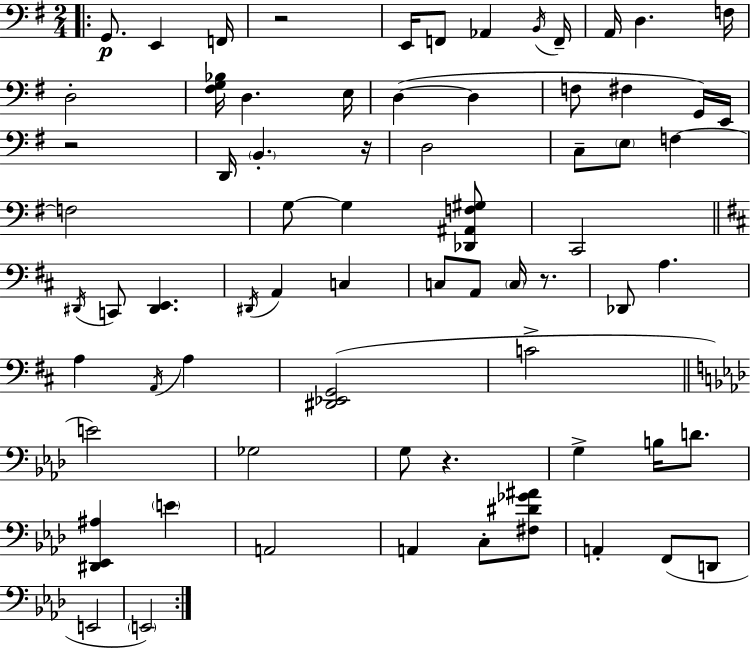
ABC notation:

X:1
T:
M:2/4
L:1/8
K:G clef=bass
|: !p!G,,3/2 E,,2 =F,,/2 | z4 | E,,/2 =F,, _A,,2 {/B,,/2} !tenuto!=F,,/2 | A,,/2 D,3 =F,/2 |
.D,4 | [F,G,_B,]/2 D,3 E,/2 | (D,2- D,2 | =F, ^F,2 G,,/2) E,,/2 |
z4 | D,,/2 .B,,3 z/2 | D,4 | !tenuto!C, E, =F,2- |
=F,4 | G,- G,2 [_D,,^A,,=F,^G,] | C,,4 ||
K:D clef=bass
{/^D,,/2} =C,, [^D,,E,,]3 | {/^D,,/2} A,,2 =C,2 | =C, A,, =C,/2 z3/2 | _D,, A,3 |
A,2 {/A,,/2} A,2 | ([^D,,_E,,G,,]4 | !accent!=C4 ||
K:Ab clef=bass
=E4) | _G,4 | G, z3 | !accent!G,2 =B,/2 =D3/2 |
[^D,,E,,^A,]2 =E2 | =A,,4 | =A,,2 .C, [^F,^D_G^A] | .=A,,2 (F,, =D,, |
=E,,4 | =E,,4) :|